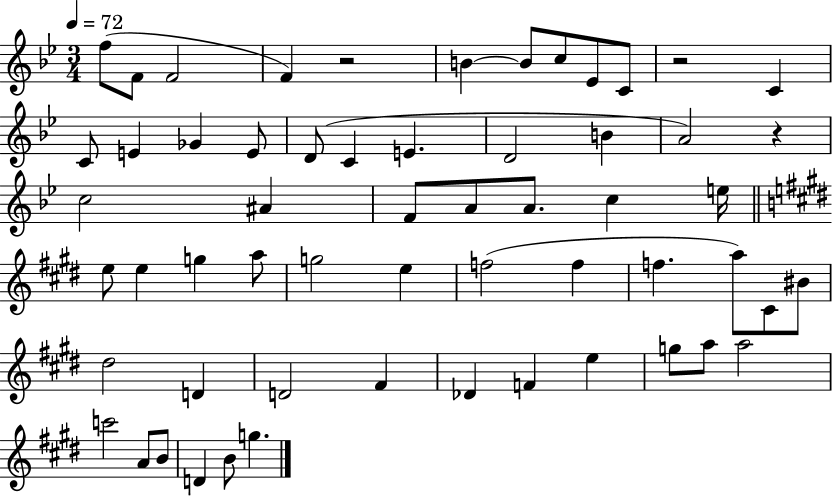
{
  \clef treble
  \numericTimeSignature
  \time 3/4
  \key bes \major
  \tempo 4 = 72
  f''8( f'8 f'2 | f'4) r2 | b'4~ b'8 c''8 ees'8 c'8 | r2 c'4 | \break c'8 e'4 ges'4 e'8 | d'8( c'4 e'4. | d'2 b'4 | a'2) r4 | \break c''2 ais'4 | f'8 a'8 a'8. c''4 e''16 | \bar "||" \break \key e \major e''8 e''4 g''4 a''8 | g''2 e''4 | f''2( f''4 | f''4. a''8) cis'8 bis'8 | \break dis''2 d'4 | d'2 fis'4 | des'4 f'4 e''4 | g''8 a''8 a''2 | \break c'''2 a'8 b'8 | d'4 b'8 g''4. | \bar "|."
}